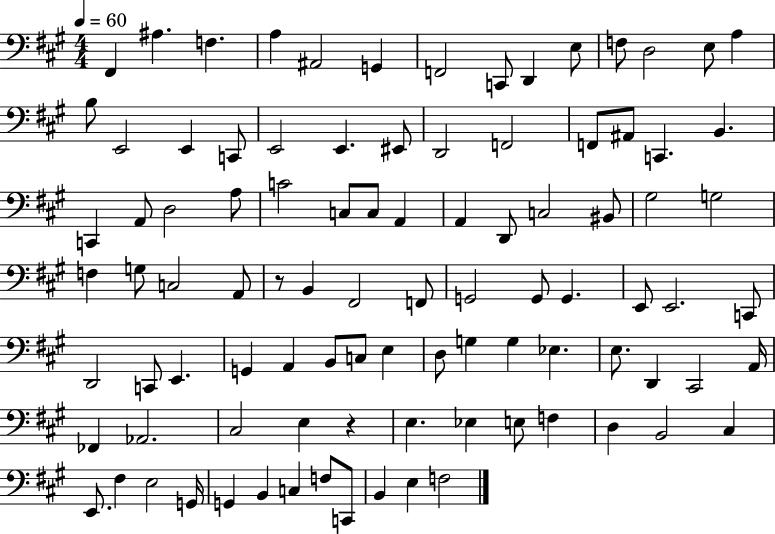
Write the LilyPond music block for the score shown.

{
  \clef bass
  \numericTimeSignature
  \time 4/4
  \key a \major
  \tempo 4 = 60
  fis,4 ais4. f4. | a4 ais,2 g,4 | f,2 c,8 d,4 e8 | f8 d2 e8 a4 | \break b8 e,2 e,4 c,8 | e,2 e,4. eis,8 | d,2 f,2 | f,8 ais,8 c,4. b,4. | \break c,4 a,8 d2 a8 | c'2 c8 c8 a,4 | a,4 d,8 c2 bis,8 | gis2 g2 | \break f4 g8 c2 a,8 | r8 b,4 fis,2 f,8 | g,2 g,8 g,4. | e,8 e,2. c,8 | \break d,2 c,8 e,4. | g,4 a,4 b,8 c8 e4 | d8 g4 g4 ees4. | e8. d,4 cis,2 a,16 | \break fes,4 aes,2. | cis2 e4 r4 | e4. ees4 e8 f4 | d4 b,2 cis4 | \break e,8. fis4 e2 g,16 | g,4 b,4 c4 f8 c,8 | b,4 e4 f2 | \bar "|."
}